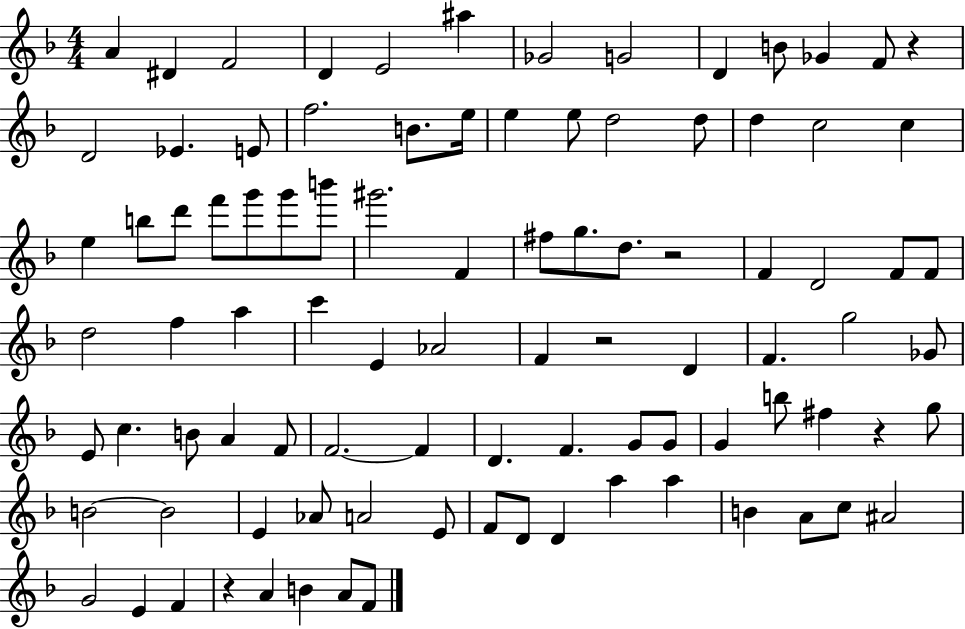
A4/q D#4/q F4/h D4/q E4/h A#5/q Gb4/h G4/h D4/q B4/e Gb4/q F4/e R/q D4/h Eb4/q. E4/e F5/h. B4/e. E5/s E5/q E5/e D5/h D5/e D5/q C5/h C5/q E5/q B5/e D6/e F6/e G6/e G6/e B6/e G#6/h. F4/q F#5/e G5/e. D5/e. R/h F4/q D4/h F4/e F4/e D5/h F5/q A5/q C6/q E4/q Ab4/h F4/q R/h D4/q F4/q. G5/h Gb4/e E4/e C5/q. B4/e A4/q F4/e F4/h. F4/q D4/q. F4/q. G4/e G4/e G4/q B5/e F#5/q R/q G5/e B4/h B4/h E4/q Ab4/e A4/h E4/e F4/e D4/e D4/q A5/q A5/q B4/q A4/e C5/e A#4/h G4/h E4/q F4/q R/q A4/q B4/q A4/e F4/e